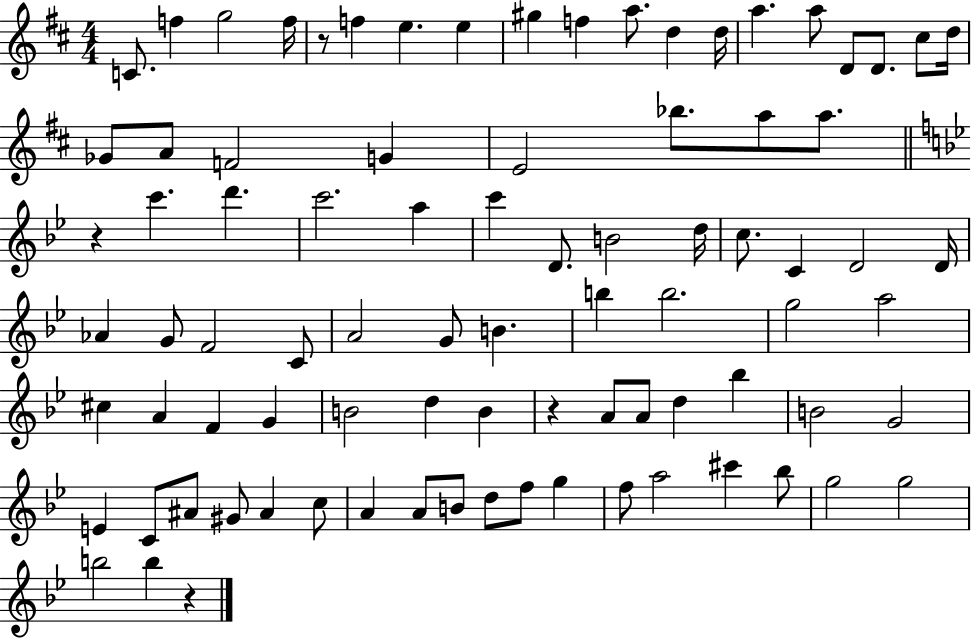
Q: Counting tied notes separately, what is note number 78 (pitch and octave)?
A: Bb5